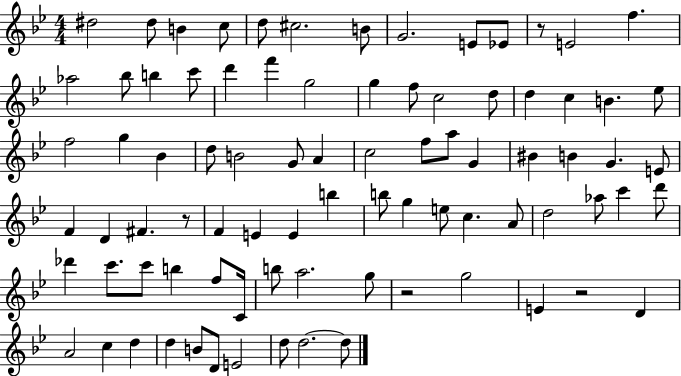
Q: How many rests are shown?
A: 4